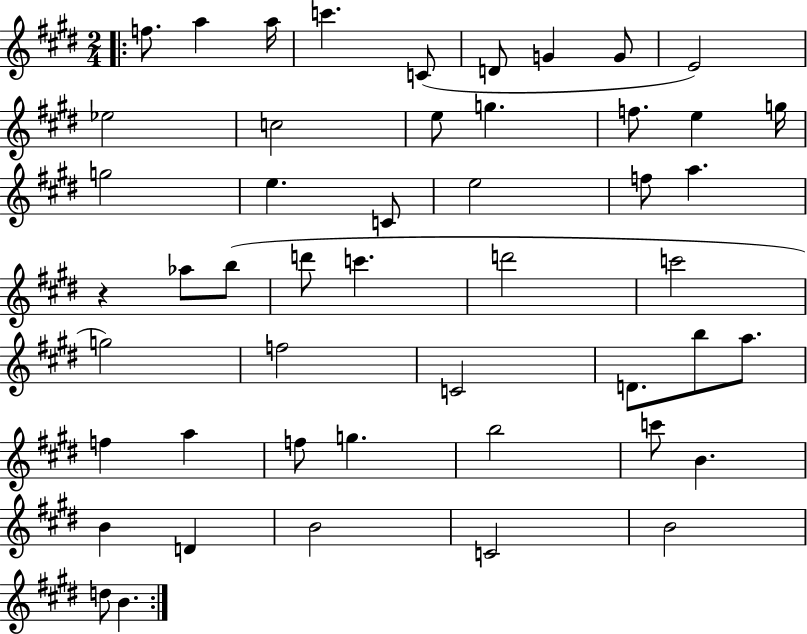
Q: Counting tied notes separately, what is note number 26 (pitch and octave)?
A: C6